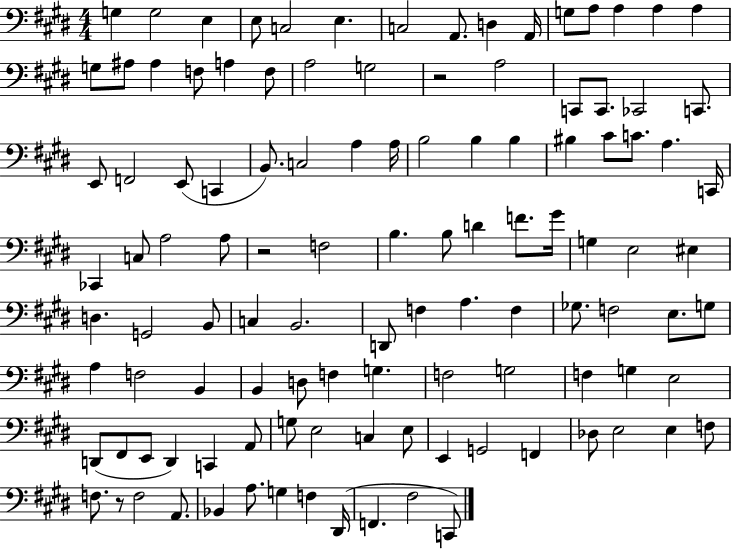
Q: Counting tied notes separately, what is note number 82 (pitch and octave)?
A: E3